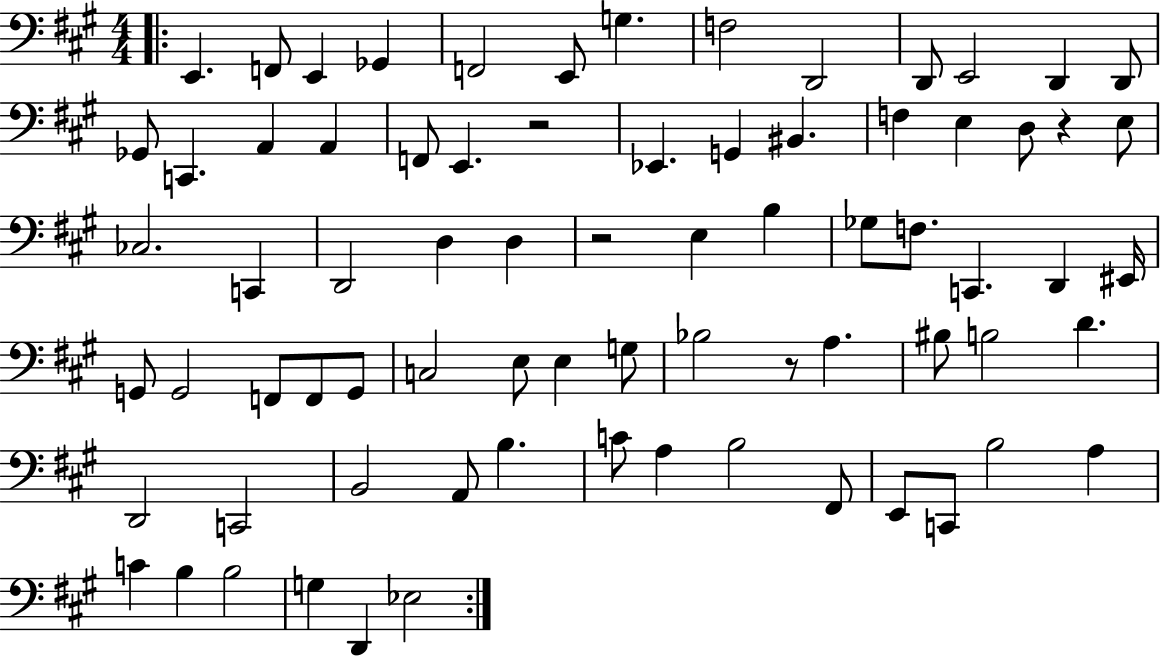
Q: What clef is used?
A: bass